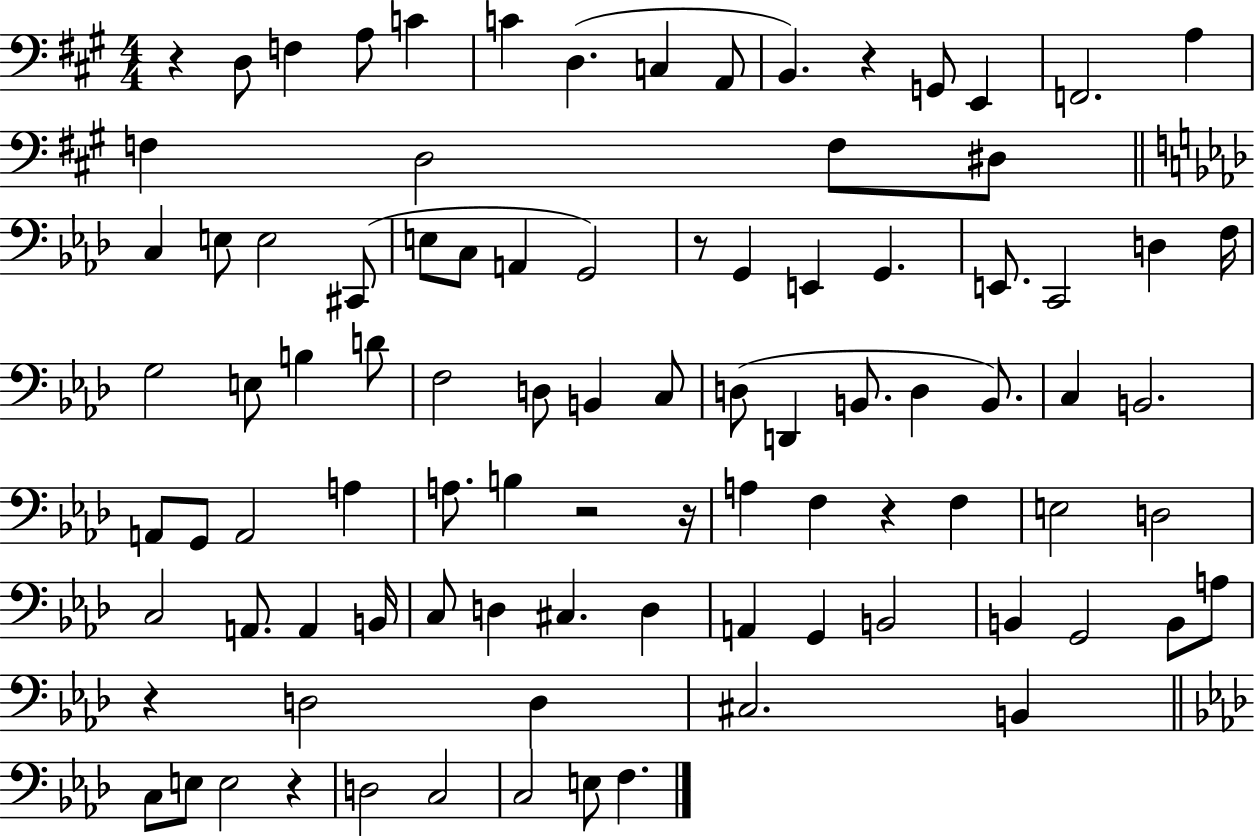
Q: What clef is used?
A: bass